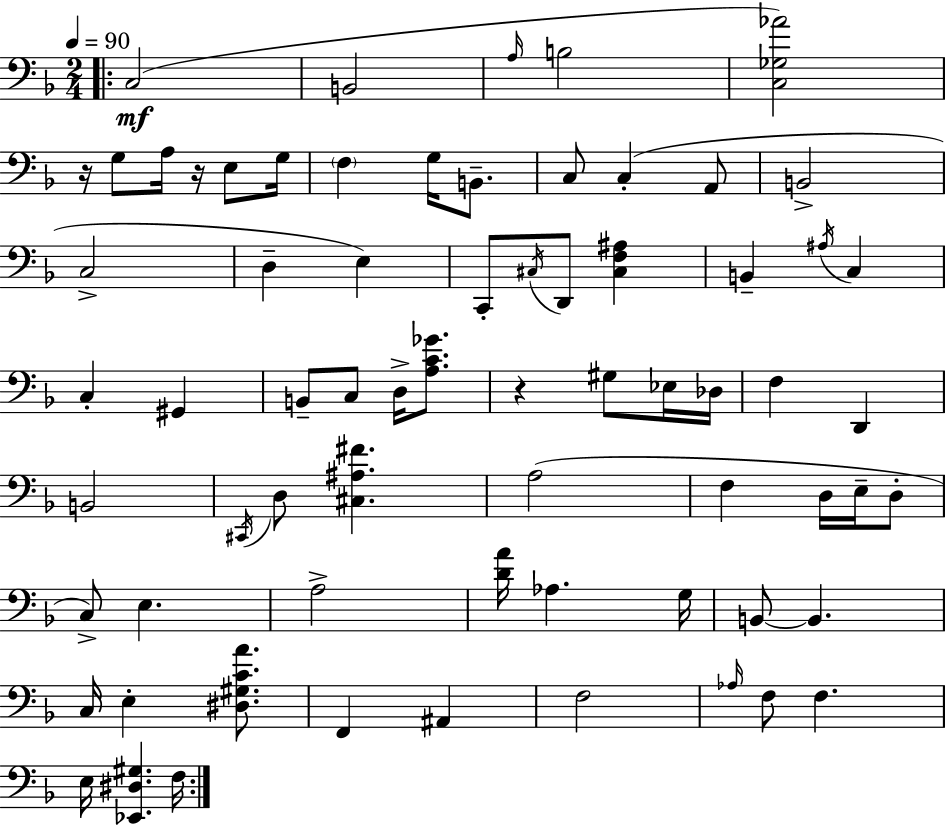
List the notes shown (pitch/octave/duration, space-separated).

C3/h B2/h {A3/s} B3/h [C3,Gb3,Ab4]/h R/s G3/e A3/s R/s E3/e G3/s F3/q G3/s B2/e. C3/e C3/q A2/e B2/h C3/h D3/q E3/q C2/e {C#3/s} D2/e [C#3,F3,A#3]/q B2/q {A#3/s} C3/q C3/q G#2/q B2/e C3/e D3/s [A3,C4,Gb4]/e. R/q G#3/e Eb3/s Db3/s F3/q D2/q B2/h {C#2/s} D3/e [C#3,A#3,F#4]/q. A3/h F3/q D3/s E3/s D3/e C3/e E3/q. A3/h [D4,A4]/s Ab3/q. G3/s B2/e B2/q. C3/s E3/q [D#3,G#3,C4,A4]/e. F2/q A#2/q F3/h {Ab3/s} F3/e F3/q. E3/s [Eb2,D#3,G#3]/q. F3/s